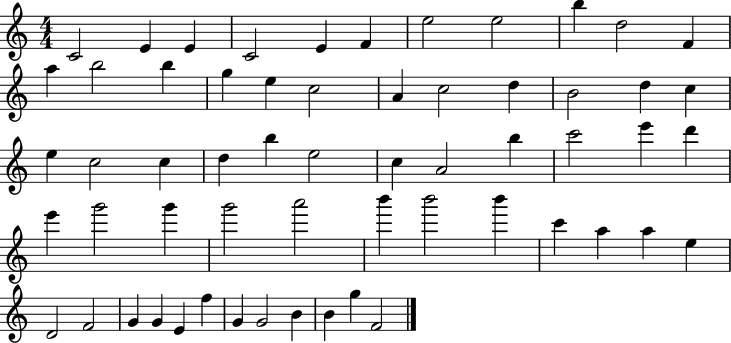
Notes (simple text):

C4/h E4/q E4/q C4/h E4/q F4/q E5/h E5/h B5/q D5/h F4/q A5/q B5/h B5/q G5/q E5/q C5/h A4/q C5/h D5/q B4/h D5/q C5/q E5/q C5/h C5/q D5/q B5/q E5/h C5/q A4/h B5/q C6/h E6/q D6/q E6/q G6/h G6/q G6/h A6/h B6/q B6/h B6/q C6/q A5/q A5/q E5/q D4/h F4/h G4/q G4/q E4/q F5/q G4/q G4/h B4/q B4/q G5/q F4/h